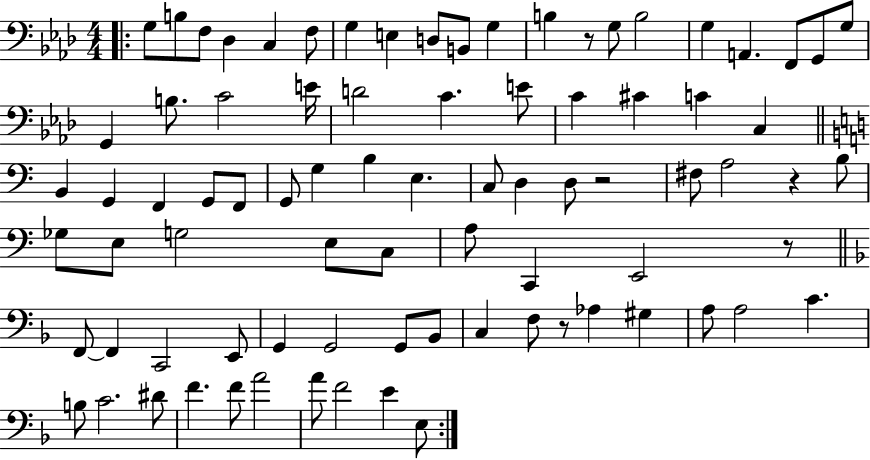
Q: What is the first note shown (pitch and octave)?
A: G3